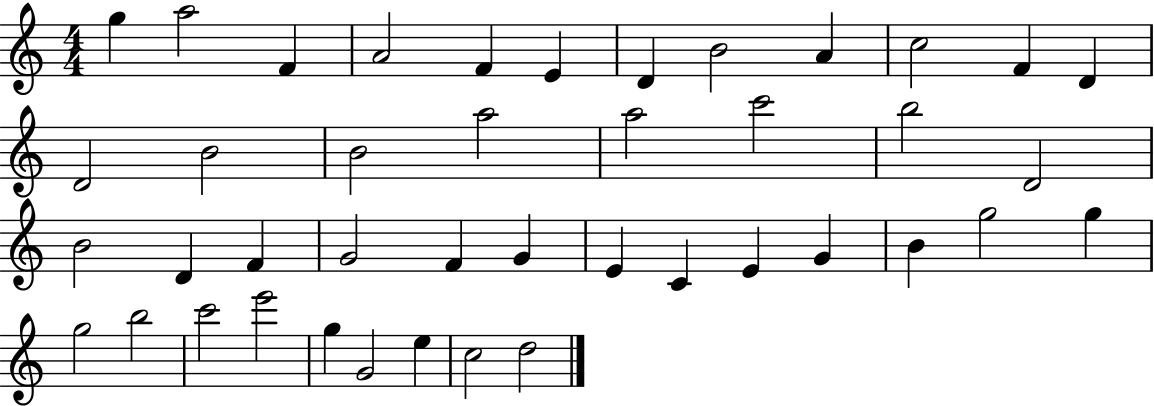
G5/q A5/h F4/q A4/h F4/q E4/q D4/q B4/h A4/q C5/h F4/q D4/q D4/h B4/h B4/h A5/h A5/h C6/h B5/h D4/h B4/h D4/q F4/q G4/h F4/q G4/q E4/q C4/q E4/q G4/q B4/q G5/h G5/q G5/h B5/h C6/h E6/h G5/q G4/h E5/q C5/h D5/h